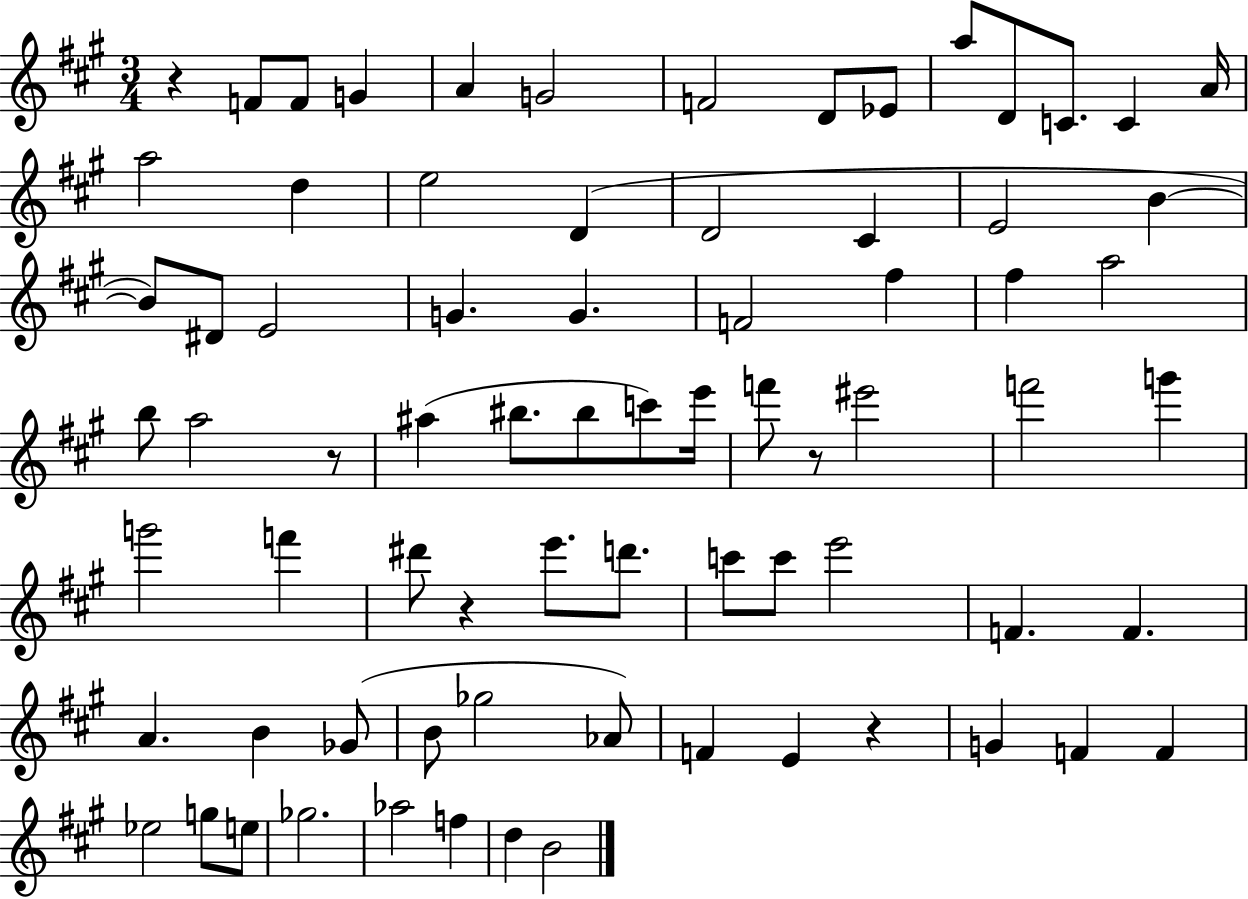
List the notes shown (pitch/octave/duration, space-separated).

R/q F4/e F4/e G4/q A4/q G4/h F4/h D4/e Eb4/e A5/e D4/e C4/e. C4/q A4/s A5/h D5/q E5/h D4/q D4/h C#4/q E4/h B4/q B4/e D#4/e E4/h G4/q. G4/q. F4/h F#5/q F#5/q A5/h B5/e A5/h R/e A#5/q B#5/e. B#5/e C6/e E6/s F6/e R/e E#6/h F6/h G6/q G6/h F6/q D#6/e R/q E6/e. D6/e. C6/e C6/e E6/h F4/q. F4/q. A4/q. B4/q Gb4/e B4/e Gb5/h Ab4/e F4/q E4/q R/q G4/q F4/q F4/q Eb5/h G5/e E5/e Gb5/h. Ab5/h F5/q D5/q B4/h